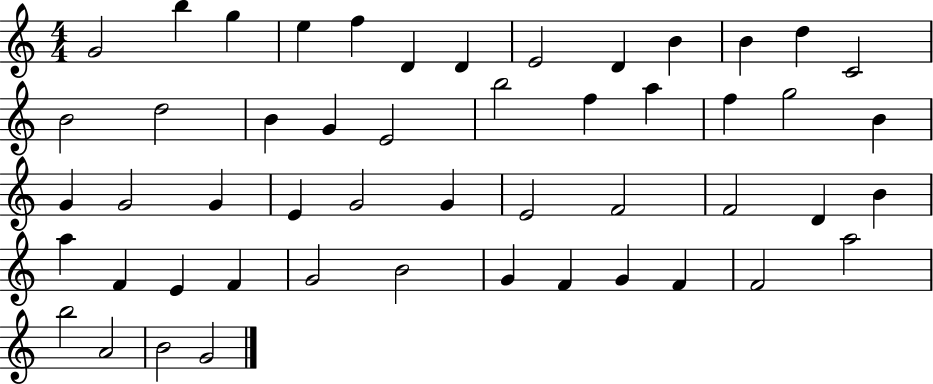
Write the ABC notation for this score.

X:1
T:
M:4/4
L:1/8
K:C
G4 b2 g2 | e2 f2 D2 D2 | E4 D2 B2 | B2 d2 C4 |
B4 d4 | B2 G2 E4 | b4 f2 a2 | f2 g4 B2 |
G2 G4 G2 | E2 G4 G2 | E4 F4 | F4 D2 B2 |
a2 F2 E2 F2 | G4 B4 | G2 F2 G2 F2 | F4 a4 |
b4 A4 | B4 G4 |]